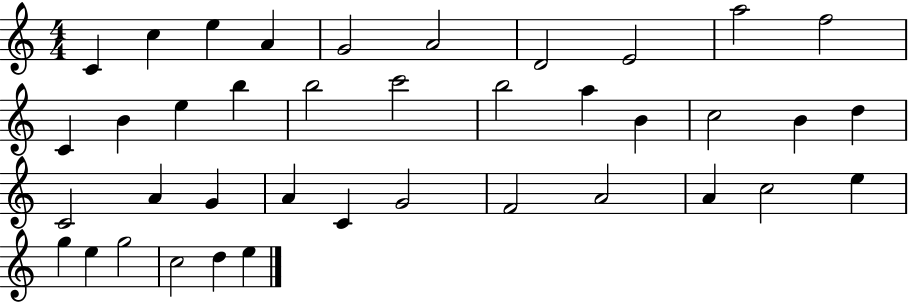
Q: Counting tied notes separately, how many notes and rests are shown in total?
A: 39